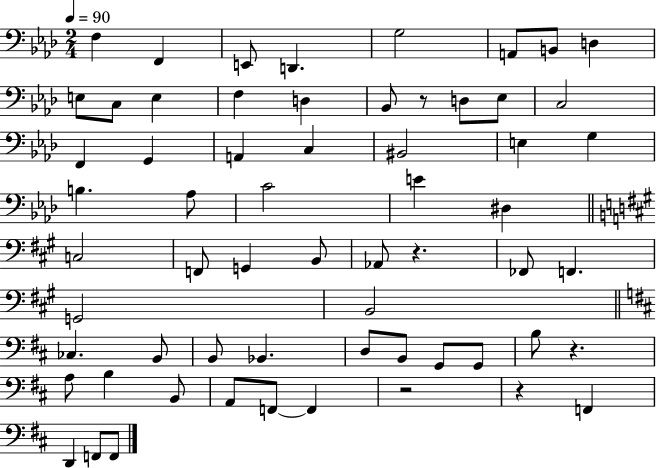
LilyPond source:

{
  \clef bass
  \numericTimeSignature
  \time 2/4
  \key aes \major
  \tempo 4 = 90
  f4 f,4 | e,8 d,4. | g2 | a,8 b,8 d4 | \break e8 c8 e4 | f4 d4 | bes,8 r8 d8 ees8 | c2 | \break f,4 g,4 | a,4 c4 | bis,2 | e4 g4 | \break b4. aes8 | c'2 | e'4 dis4 | \bar "||" \break \key a \major c2 | f,8 g,4 b,8 | aes,8 r4. | fes,8 f,4. | \break g,2 | b,2 | \bar "||" \break \key b \minor ces4. b,8 | b,8 bes,4. | d8 b,8 g,8 g,8 | b8 r4. | \break a8 b4 b,8 | a,8 f,8~ f,4 | r2 | r4 f,4 | \break d,4 f,8 f,8 | \bar "|."
}